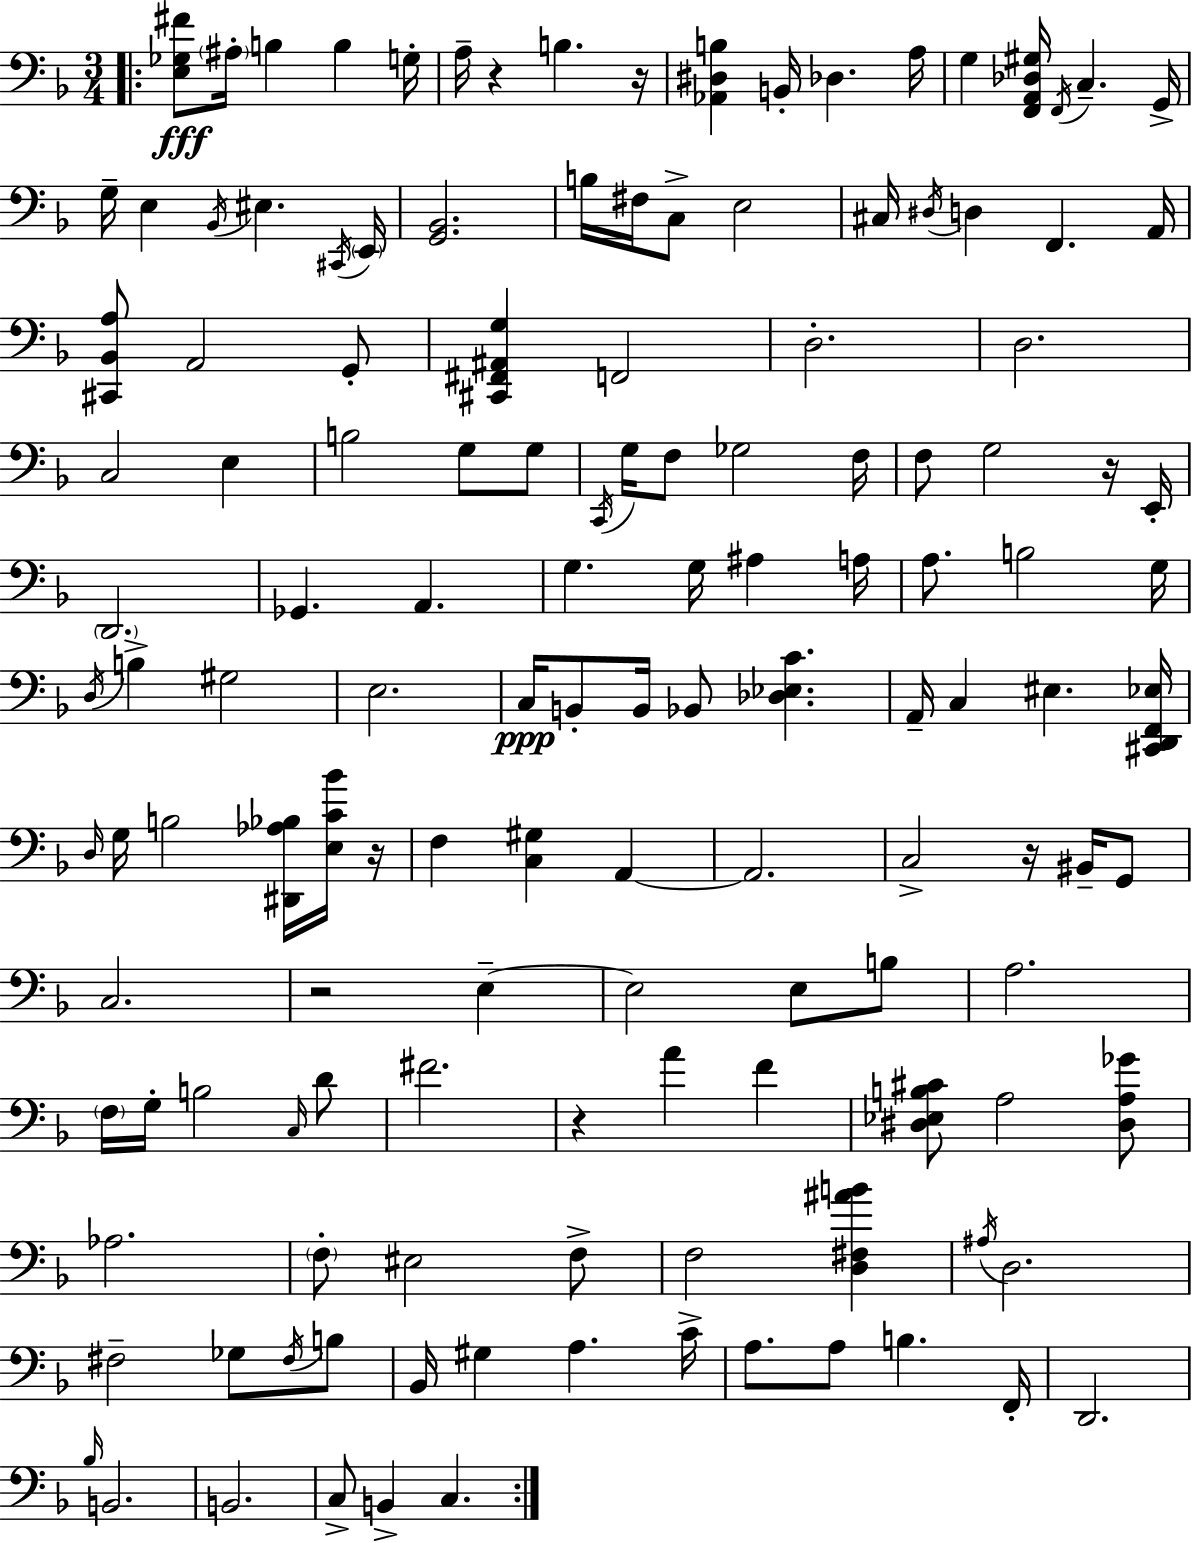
[E3,Gb3,F#4]/e A#3/s B3/q B3/q G3/s A3/s R/q B3/q. R/s [Ab2,D#3,B3]/q B2/s Db3/q. A3/s G3/q [F2,A2,Db3,G#3]/s {F2/s} C3/q. G2/s G3/s E3/q {Bb2/s} E#3/q. {C#2/s} E2/s [G2,Bb2]/h. B3/s F#3/s C3/e E3/h C#3/s {D#3/s} D3/q F2/q. A2/s [C#2,Bb2,A3]/e A2/h G2/e [C#2,F#2,A#2,G3]/q F2/h D3/h. D3/h. C3/h E3/q B3/h G3/e G3/e {C2/s} G3/s F3/e Gb3/h F3/s F3/e G3/h R/s E2/s D2/h. Gb2/q. A2/q. G3/q. G3/s A#3/q A3/s A3/e. B3/h G3/s {D3/s} B3/q G#3/h E3/h. C3/s B2/e B2/s Bb2/e [Db3,Eb3,C4]/q. A2/s C3/q E#3/q. [C#2,D2,F2,Eb3]/s {D3/s} G3/s B3/h [D#2,Ab3,Bb3]/s [E3,C4,Bb4]/s R/s F3/q [C3,G#3]/q A2/q A2/h. C3/h R/s B#2/s G2/e C3/h. R/h E3/q E3/h E3/e B3/e A3/h. F3/s G3/s B3/h {C3/s} D4/e F#4/h. R/q A4/q F4/q [D#3,Eb3,B3,C#4]/e A3/h [D#3,A3,Gb4]/e Ab3/h. F3/e E#3/h F3/e F3/h [D3,F#3,A#4,B4]/q {A#3/s} D3/h. F#3/h Gb3/e {F#3/s} B3/e Bb2/s G#3/q A3/q. C4/s A3/e. A3/e B3/q. F2/s D2/h. {Bb3/s} B2/h. B2/h. C3/e B2/q C3/q.